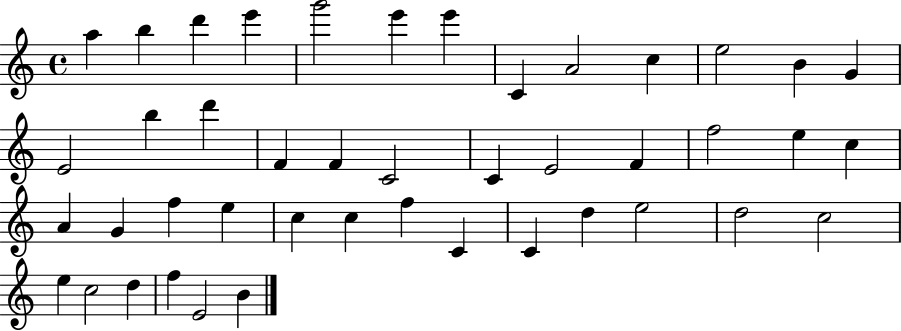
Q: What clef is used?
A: treble